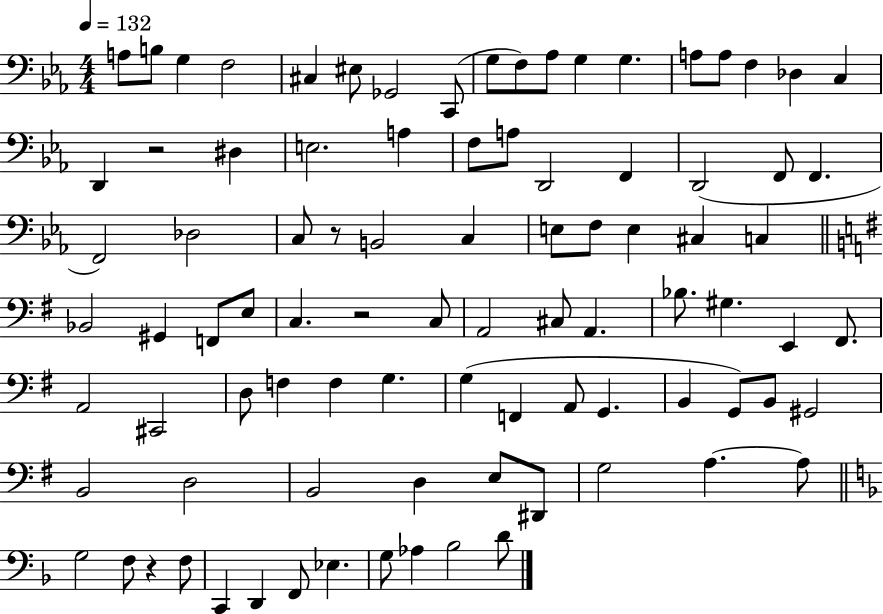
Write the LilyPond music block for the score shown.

{
  \clef bass
  \numericTimeSignature
  \time 4/4
  \key ees \major
  \tempo 4 = 132
  a8 b8 g4 f2 | cis4 eis8 ges,2 c,8( | g8 f8) aes8 g4 g4. | a8 a8 f4 des4 c4 | \break d,4 r2 dis4 | e2. a4 | f8 a8 d,2 f,4 | d,2( f,8 f,4. | \break f,2) des2 | c8 r8 b,2 c4 | e8 f8 e4 cis4 c4 | \bar "||" \break \key g \major bes,2 gis,4 f,8 e8 | c4. r2 c8 | a,2 cis8 a,4. | bes8. gis4. e,4 fis,8. | \break a,2 cis,2 | d8 f4 f4 g4. | g4( f,4 a,8 g,4. | b,4 g,8) b,8 gis,2 | \break b,2 d2 | b,2 d4 e8 dis,8 | g2 a4.~ a8 | \bar "||" \break \key f \major g2 f8 r4 f8 | c,4 d,4 f,8 ees4. | g8 aes4 bes2 d'8 | \bar "|."
}